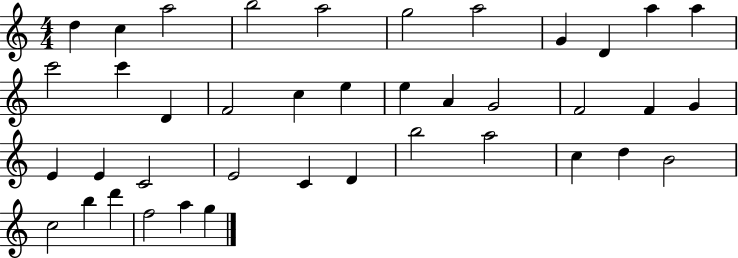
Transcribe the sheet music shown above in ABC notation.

X:1
T:
M:4/4
L:1/8
K:C
d2 c2 a4 | b4 a4 | g4 a4 | G2 D2 a2 a2 |
c'4 c'2 D2 | F4 c2 e2 | e2 A2 G4 | F4 F2 G2 |
E2 E2 C4 | E4 C2 D2 | b4 a4 | c2 d2 B4 |
c4 b2 d'2 | f4 a2 g2 |]